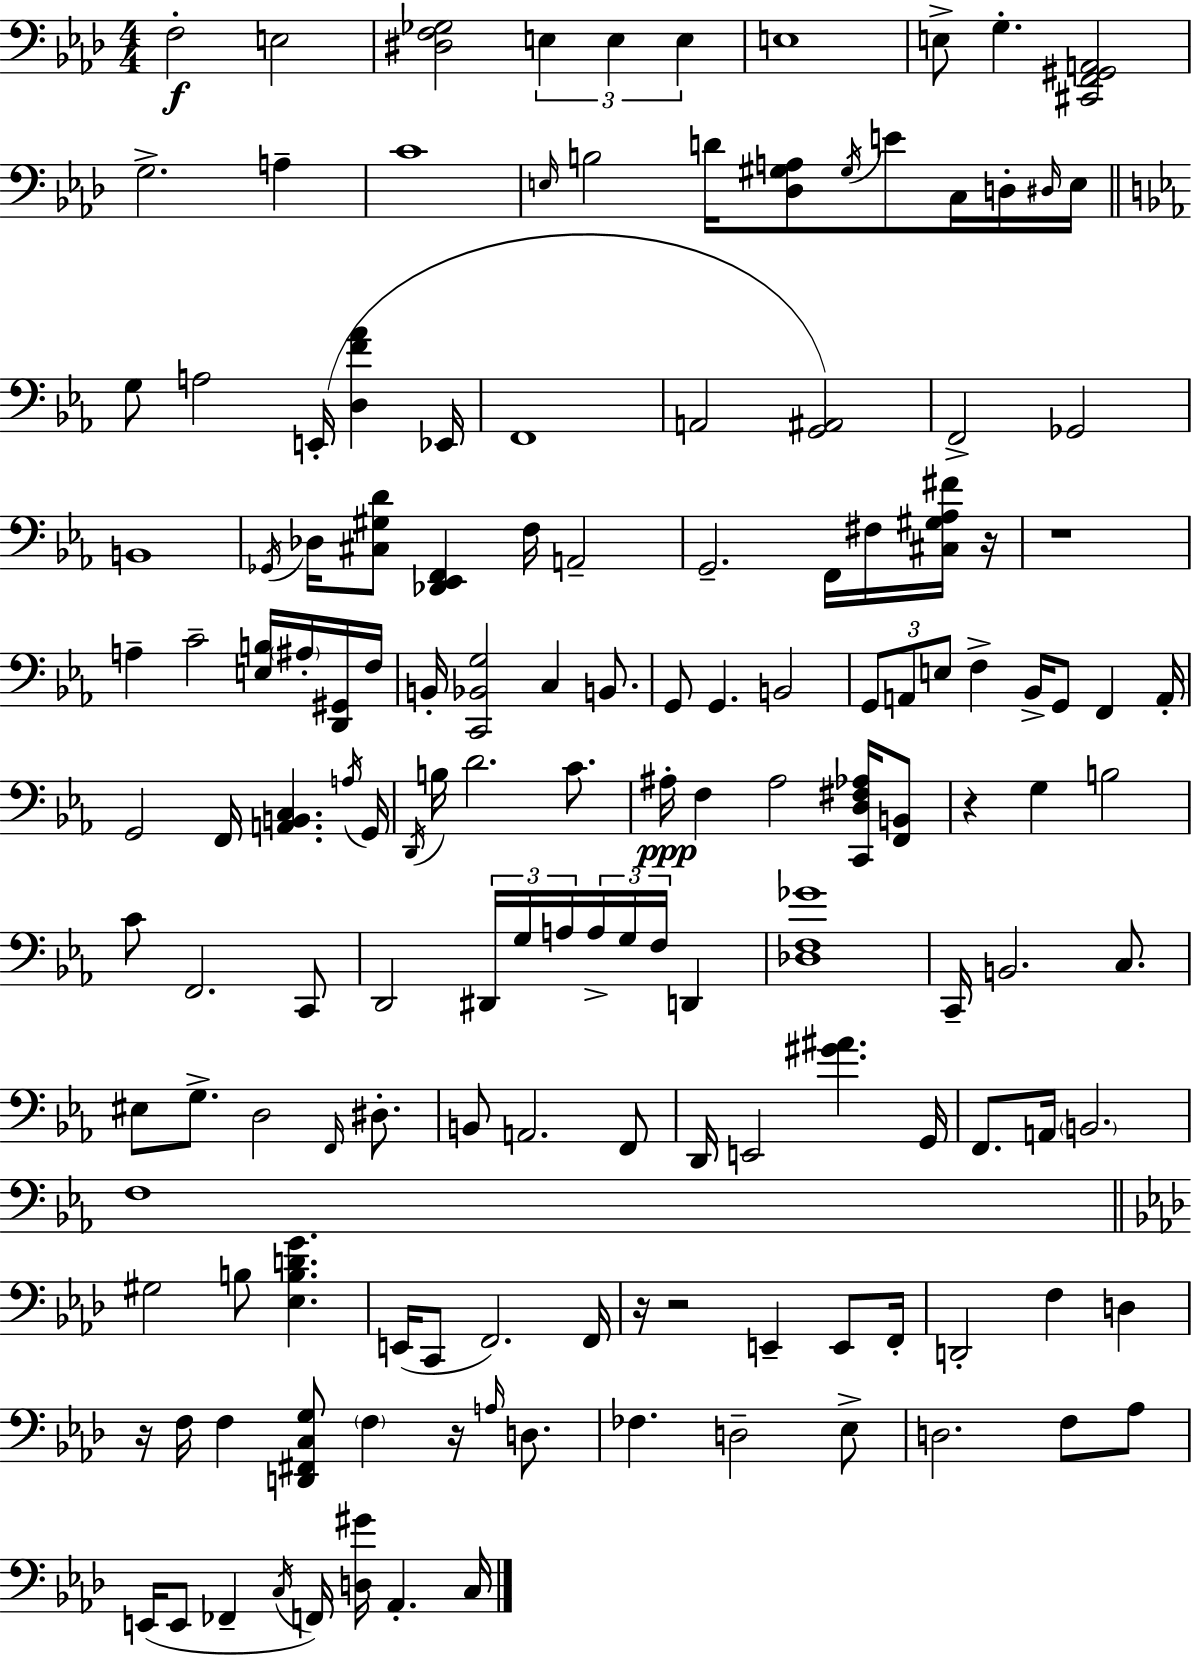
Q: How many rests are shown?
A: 7